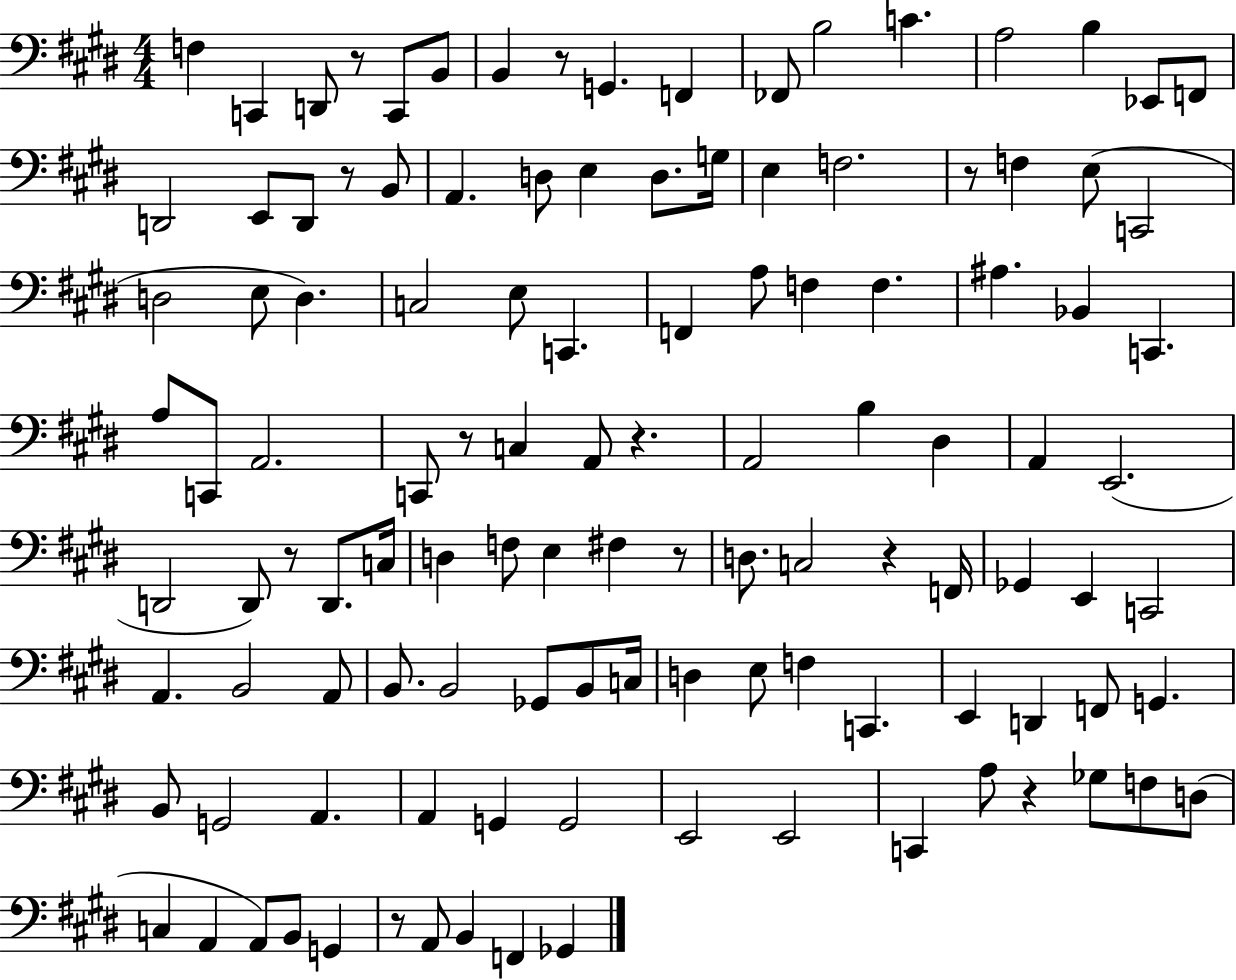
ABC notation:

X:1
T:
M:4/4
L:1/8
K:E clef=bass
=F,2 =C,,2 =D,, z =C,, B,, | B,,2 z =G,,3 =F,,2 | _F,, B,4 =C3 | A,4 B,2 _E,, =F,, |
=D,,4 E,, =D,, z B,, | A,,3 =D, E,2 =D,3/2 =G,/2 | E,2 =F,6 | z =F,2 (E, =C,,4 |
=D,4 E, =D,3) | =C,4 E, =C,,3 | =F,,2 A, =F,2 =F,3 | ^A,3 _B,,2 =C,,3 |
A, =C,, A,,6 | =C,, z =C,2 A,, z3 | A,,4 B,2 D,2 | A,,2 (E,,6 |
=D,,4 =D,,) z =D,,3/2 =C,/2 | =D,2 =F, E,2 ^F,2 z | =D,3/2 =C,4 z2 =F,,/2 | _G,,2 E,,2 =C,,4 |
A,,3 B,,4 A,, | B,,3/2 B,,4 _G,, B,, =C,/2 | =D,2 E, =F,2 =C,,3 | E,,2 =D,,2 =F,, =G,,3 |
B,, =G,,4 A,,3 | A,,2 =G,,2 =G,,4 | E,,4 E,,4 | =C,,2 A, z2 _G, =F, (=D, |
=C,2 A,,2 A,,) B,, =G,,2 | z A,, B,,2 =F,,2 _G,,2 |]